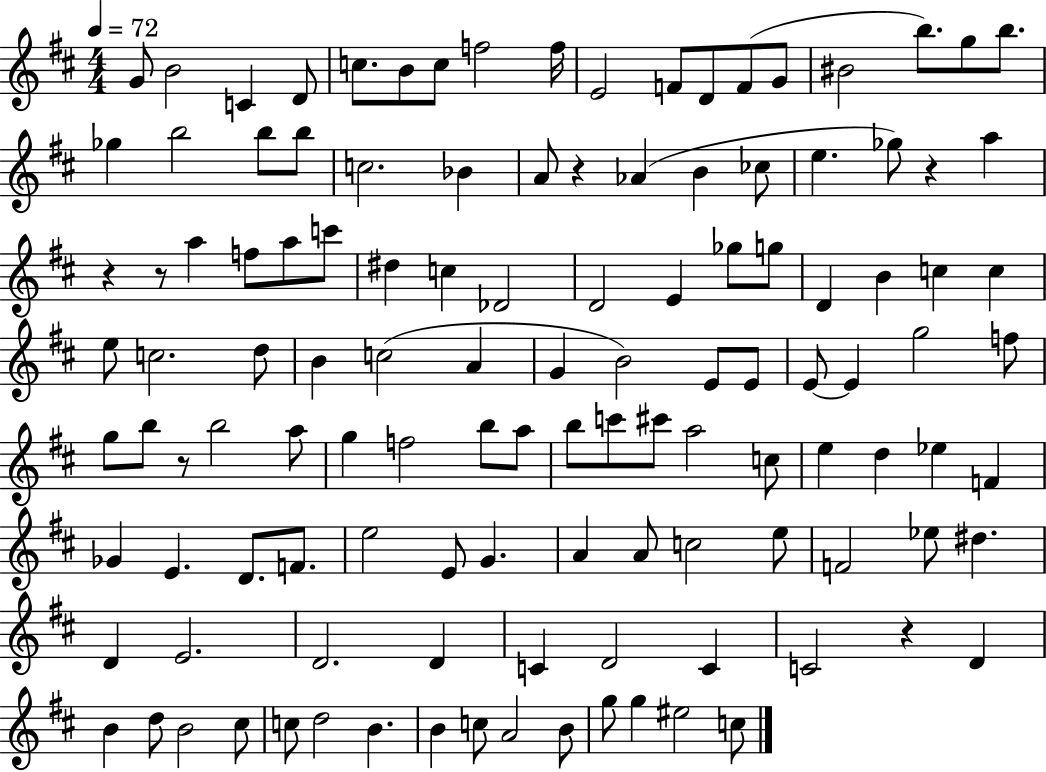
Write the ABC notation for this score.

X:1
T:
M:4/4
L:1/8
Q:1/4=72
K:D
G B4 =C2 D | =c3/2 B =c =f4 =f/2 | E4 =F D (=F G | ^B4 =b3/2) g =b3/2 |
_g2 b4 b b | =c6 _B2 | A z2 (_A2 B2 _c | e3 _g) z2 a2 |
z2 z a2 =f a =c' | ^d2 =c2 _D4 | D4 E2 _g =g | D2 B2 =c2 =c2 |
e =c6 d | B2 (=c4 A2 | G2 B4) E E | E- E2 g4 =f |
g b z b4 a | g2 =f4 b a | b =c' ^c' a4 =c | e2 d2 _e2 =F2 |
_G2 E3 D3/2 =F3/2 | e4 E G3 | A2 A =c4 e | =F4 _e ^d3 |
D2 E6 | D6 D2 | =C2 D4 =C2 | =C4 z2 D2 |
B2 d B4 c | =c d4 B3 | B2 =c A4 B | g g2 ^e4 =c |]